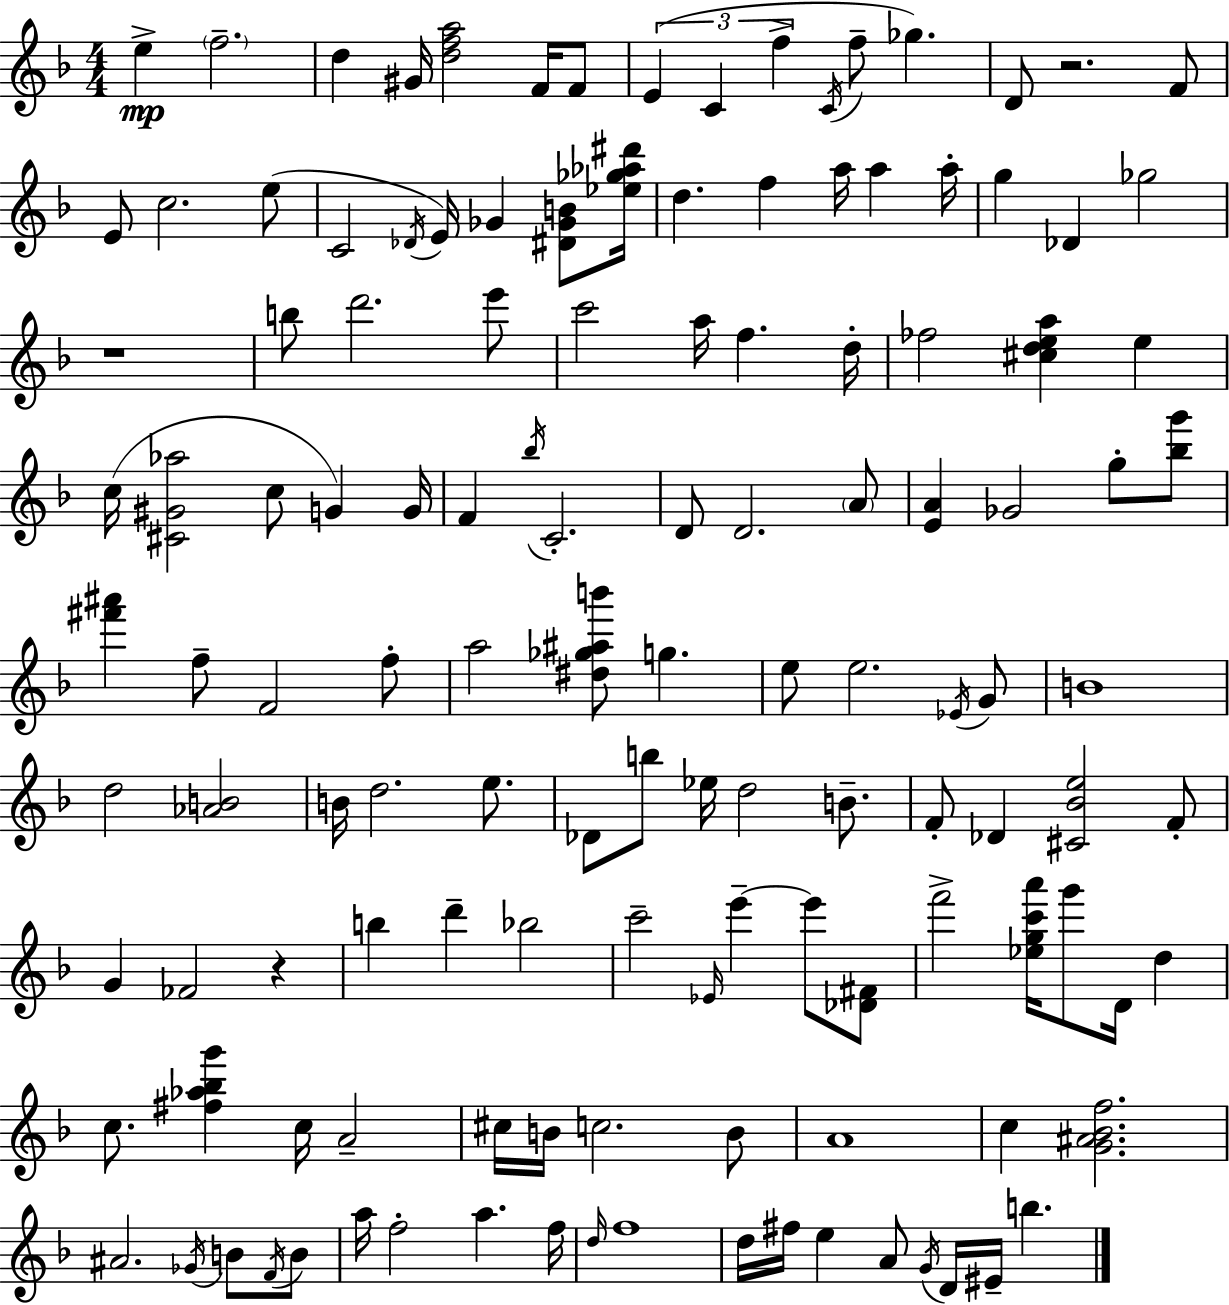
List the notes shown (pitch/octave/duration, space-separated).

E5/q F5/h. D5/q G#4/s [D5,F5,A5]/h F4/s F4/e 3(E4/q C4/q F5/q) {C4/s} F5/e Gb5/q. D4/e R/h. F4/e E4/e C5/h. E5/e C4/h {Db4/s} E4/s Gb4/q [D#4,Gb4,B4]/e [Eb5,Gb5,Ab5,D#6]/s D5/q. F5/q A5/s A5/q A5/s G5/q Db4/q Gb5/h R/w B5/e D6/h. E6/e C6/h A5/s F5/q. D5/s Fb5/h [C#5,D5,E5,A5]/q E5/q C5/s [C#4,G#4,Ab5]/h C5/e G4/q G4/s F4/q {Bb5/s} C4/h. D4/e D4/h. A4/e [E4,A4]/q Gb4/h G5/e [Bb5,G6]/e [F#6,A#6]/q F5/e F4/h F5/e A5/h [D#5,Gb5,A#5,B6]/e G5/q. E5/e E5/h. {Eb4/s} G4/e B4/w D5/h [Ab4,B4]/h B4/s D5/h. E5/e. Db4/e B5/e Eb5/s D5/h B4/e. F4/e Db4/q [C#4,Bb4,E5]/h F4/e G4/q Fb4/h R/q B5/q D6/q Bb5/h C6/h {Eb4/s} E6/q E6/e [Db4,F#4]/e F6/h [Eb5,G5,C6,A6]/s G6/e D4/s D5/q C5/e. [F#5,Ab5,Bb5,G6]/q C5/s A4/h C#5/s B4/s C5/h. B4/e A4/w C5/q [G4,A#4,Bb4,F5]/h. A#4/h. {Gb4/s} B4/e {F4/s} B4/e A5/s F5/h A5/q. F5/s {D5/s} F5/w D5/s F#5/s E5/q A4/e {G4/s} D4/s E#4/s B5/q.